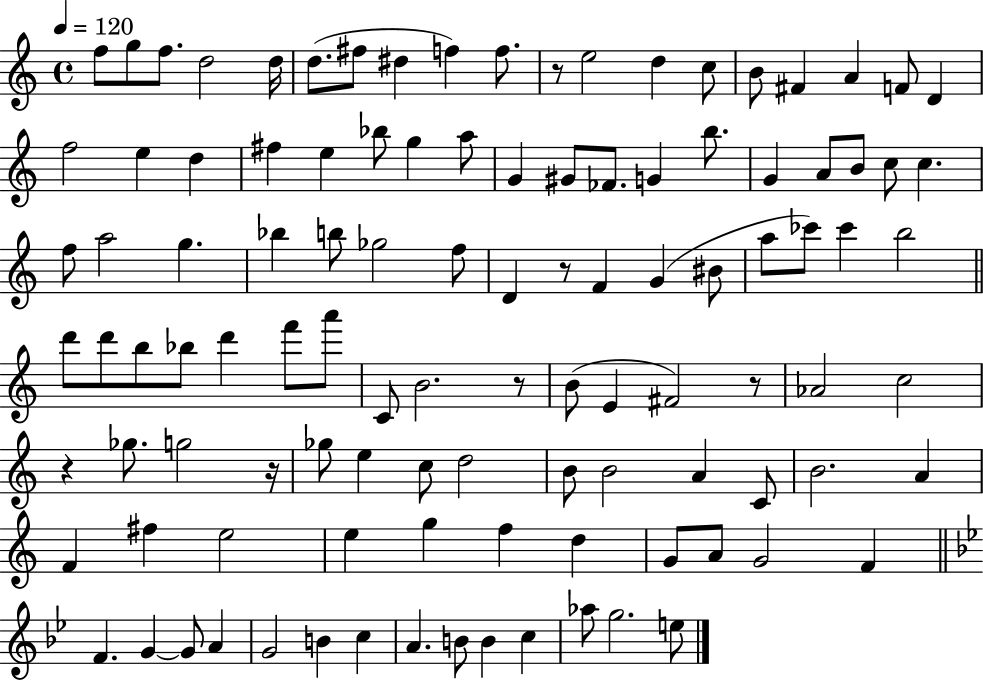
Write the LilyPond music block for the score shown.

{
  \clef treble
  \time 4/4
  \defaultTimeSignature
  \key c \major
  \tempo 4 = 120
  f''8 g''8 f''8. d''2 d''16 | d''8.( fis''8 dis''4 f''4) f''8. | r8 e''2 d''4 c''8 | b'8 fis'4 a'4 f'8 d'4 | \break f''2 e''4 d''4 | fis''4 e''4 bes''8 g''4 a''8 | g'4 gis'8 fes'8. g'4 b''8. | g'4 a'8 b'8 c''8 c''4. | \break f''8 a''2 g''4. | bes''4 b''8 ges''2 f''8 | d'4 r8 f'4 g'4( bis'8 | a''8 ces'''8) ces'''4 b''2 | \break \bar "||" \break \key c \major d'''8 d'''8 b''8 bes''8 d'''4 f'''8 a'''8 | c'8 b'2. r8 | b'8( e'4 fis'2) r8 | aes'2 c''2 | \break r4 ges''8. g''2 r16 | ges''8 e''4 c''8 d''2 | b'8 b'2 a'4 c'8 | b'2. a'4 | \break f'4 fis''4 e''2 | e''4 g''4 f''4 d''4 | g'8 a'8 g'2 f'4 | \bar "||" \break \key g \minor f'4. g'4~ g'8 a'4 | g'2 b'4 c''4 | a'4. b'8 b'4 c''4 | aes''8 g''2. e''8 | \break \bar "|."
}